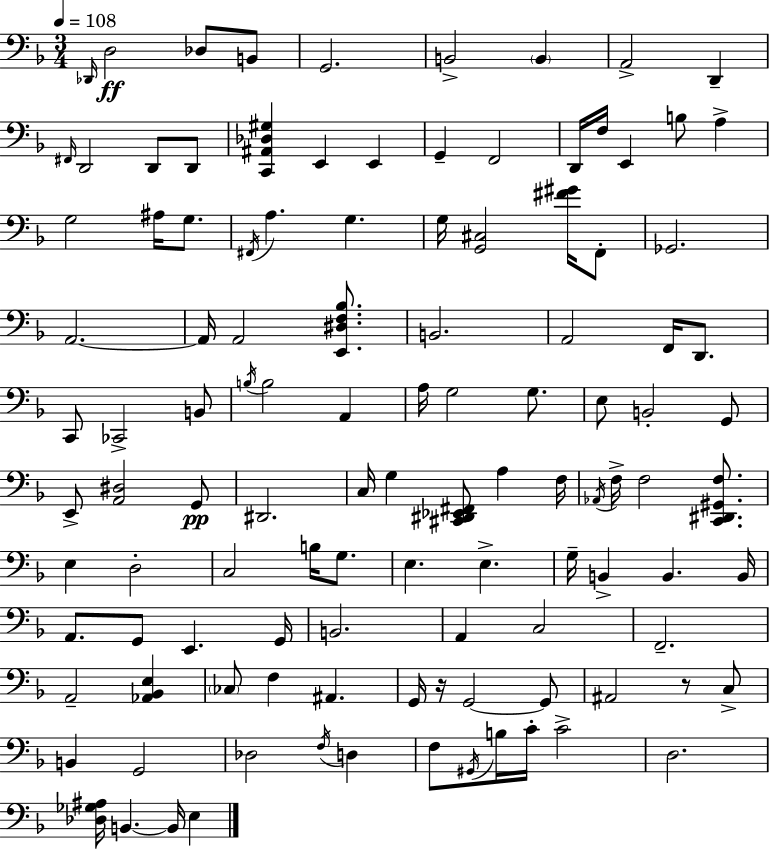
X:1
T:
M:3/4
L:1/8
Q:1/4=108
K:Dm clef=bass
{_D,,/2} !ff!=D,4 _D, =B,, | G,,6 | !accent!=B,,4 =B,,2 | !accent!A,,4 !tenuto!D,,2 |
{^F,,/2} D,,4 D,, D,, | [C,,^A,,_D,^G,]2 E,,2 E,,2 | !tenuto!G,,2 F,,4 | D,,/2 F,/2 E,,2 =B, !accent!A,2 |
G,4 ^A,/2 G,3/2 | {/^F,,/2} A,3 G,3 | G,/2 [G,,^C,]4 [^F^G]/2 .=F,, | _G,,6 |
A,,6- | A,,/2 A,,4 [E,,^D,F,B,]3/2 | =B,,6 | A,,4 F,,/2 D,,3/2 |
C,, !accent!_C,,4 =B,, | {/=B,/2} =B,4 A,,2 | A,/2 G,4 G,3/2 | E, .=B,,4 G,, |
!accent!E,, [A,,^D,]4 !pp!G,, | ^D,,6 | C,/2 G,2 [^C,,^D,,_E,,^F,,] A,2 =F,/2 | {/_A,,/2} !accent!F,/2 F,4 [C,,^D,,^G,,F,]3/2 |
E,2 .D,4 | C,4 =B,/2 G,3/2 | E,3 !accent!E,3 | !tenuto!G,/2 !accent!=B,,2 =B,,3 =B,,/2 |
A,,3/2 G,, E,,3 G,,/2 | =B,,6 | A,,2 C,4 | !tenuto!F,,6 |
!tenuto!A,,4 [_A,,B,,E,]2 | _C, F,2 ^A,,3 | G,,/2 z/2 G,,4- G,, | ^A,,4 z !accent!C, |
=B,,2 G,,4 | _D,4 {/F,/2} =D,2 | F, {/^G,,/2} =B,/2 .C/2 !accent!C4 | D,6 |
[_D,_G,^A,]/2 =B,,3- =B,,/2 E,2 |]